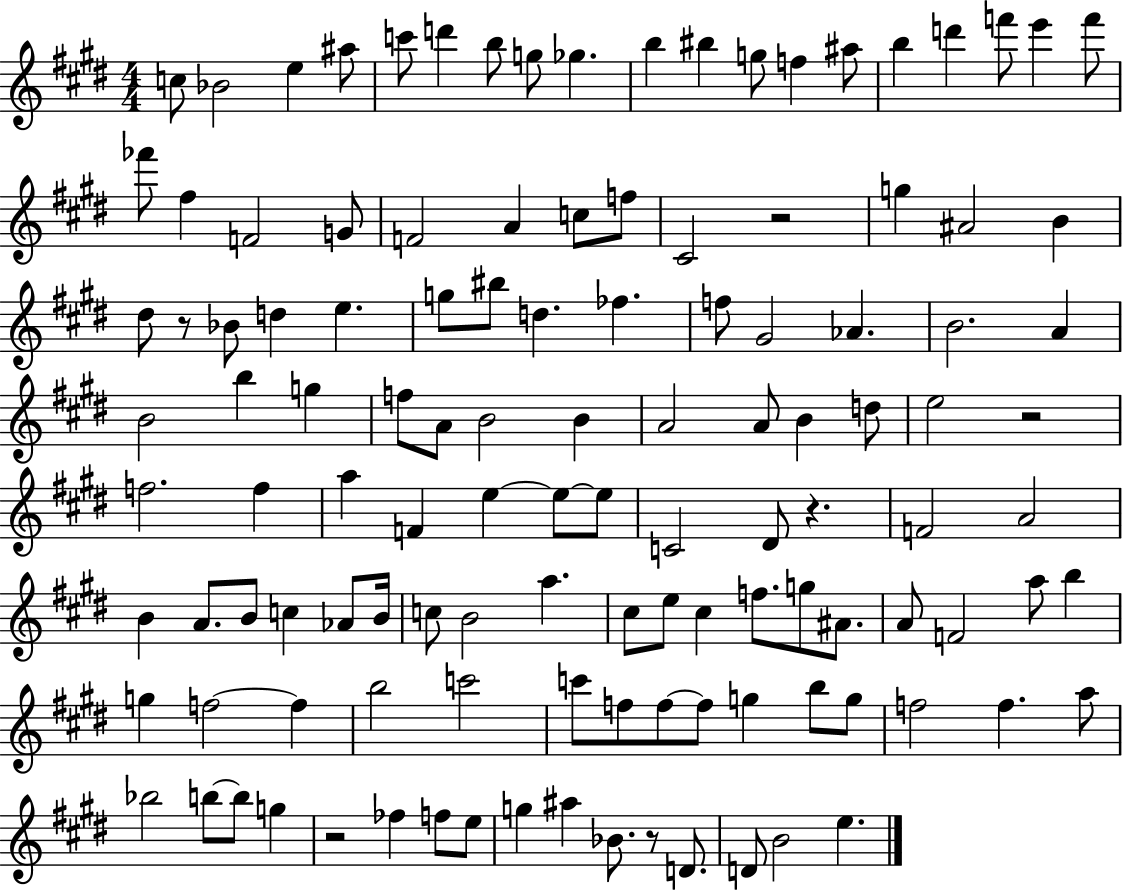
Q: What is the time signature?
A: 4/4